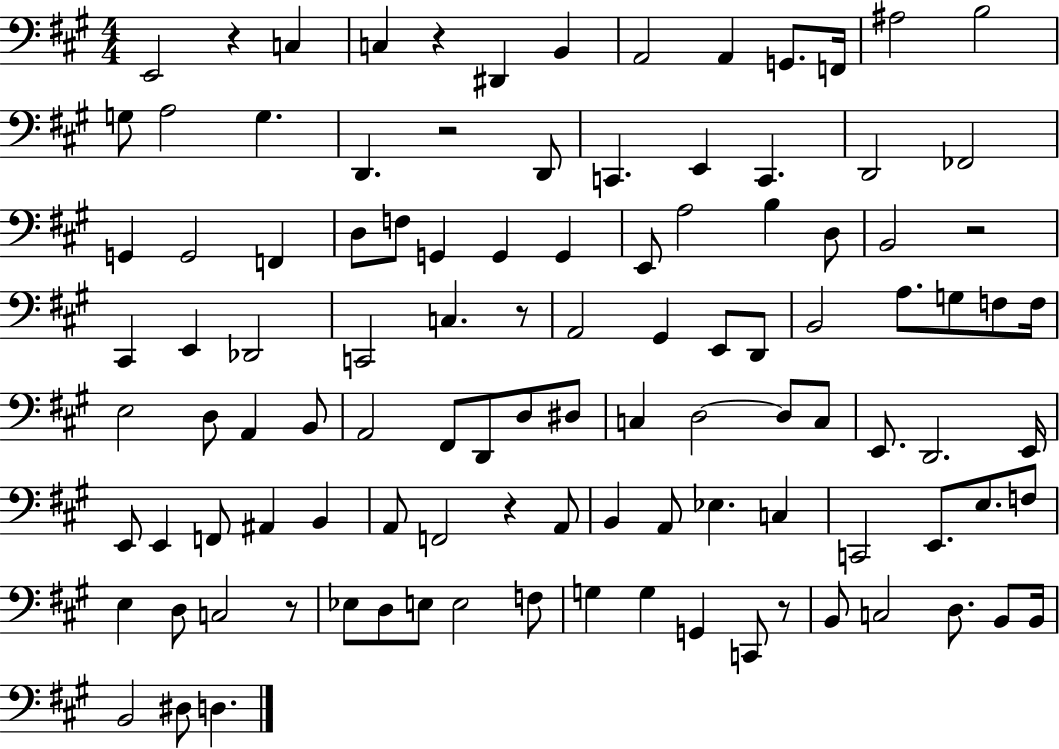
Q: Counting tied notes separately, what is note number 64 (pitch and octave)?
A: E2